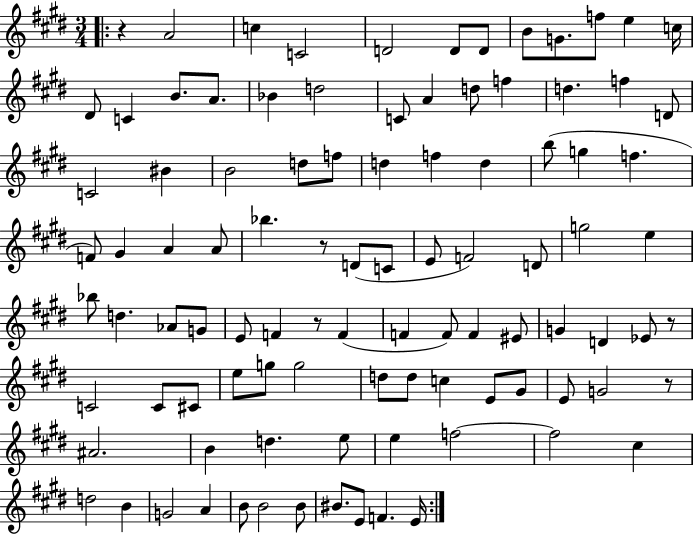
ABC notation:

X:1
T:
M:3/4
L:1/8
K:E
|: z2 A4 | =c2 =C4 | =D4 =D =D | B =G3/2 =f e2 =c/2 |
D =C2 B3/2 A3/2 | _B2 =d4 | =C A2 =d =f2 | =d3 =f2 =D |
=C4 ^B2 | B4 =d =f | =d2 =f2 =d2 | (b =g2 =f3 |
=F) G2 A2 A | _b3 z (=D =C | E =F4) =D | =g4 e2 |
_b =d3 _A =G | E =F2 z (=F2 | =F2 =F) =F2 ^E | =G2 =D2 _E z |
=C4 =C ^C | e =g =g4 | =d =d =c2 E G | E =G4 z |
^A6 | B2 =d3 e | e2 =f4- | =f4 c2 |
=d4 B2 | =G4 A2 | B B4 B | ^B3/2 E =F3 E/2 :|